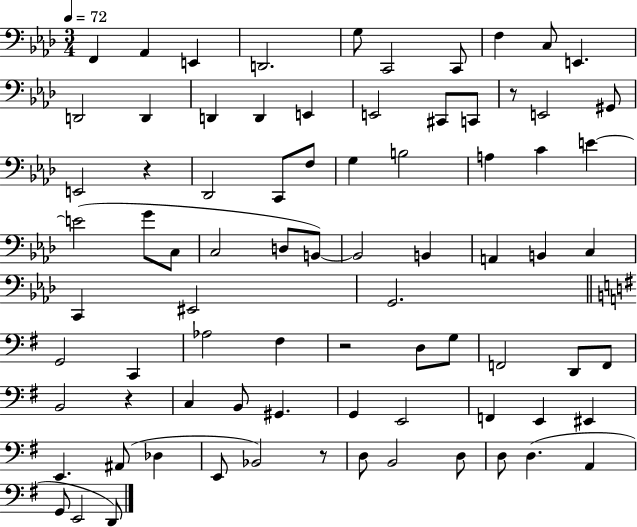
X:1
T:
M:3/4
L:1/8
Q:1/4=72
K:Ab clef=bass
F,,2 A,,2 =E,,2 | =D,,6 | G, C,,4 C,, | F,2 C, =E,,3 |
=D,,4 =D,,2 | =D,,2 =D,,2 =E,,2 | =E,,4 ^C,, =C,, | z =E,,4 ^G,, |
=E,,4 z2 | D,,4 C,, F, | G,2 =B,4 | =A,2 C2 =E2- |
(=E4 G C, | C,4 =D, =B,,-) | =B,,4 =B,,2 | =A,,2 =B,,2 C,2 |
C,,2 ^E,,4 | G,,6 ||
K:G clef=bass
G,,4 C,,2 | _A,4 F,2 | z4 D, G, | =F,,4 D,, =F,, |
B,,4 z2 | C,2 B,, ^G,,3 | G,,2 E,,4 | =F,,2 E,,2 ^E,,2 |
E,,3 (^A,, _D,2 | E,, _B,,4) z | D, B,,4 D, | D, (D,3 A,,2 |
G,, E,,4 D,,) |]